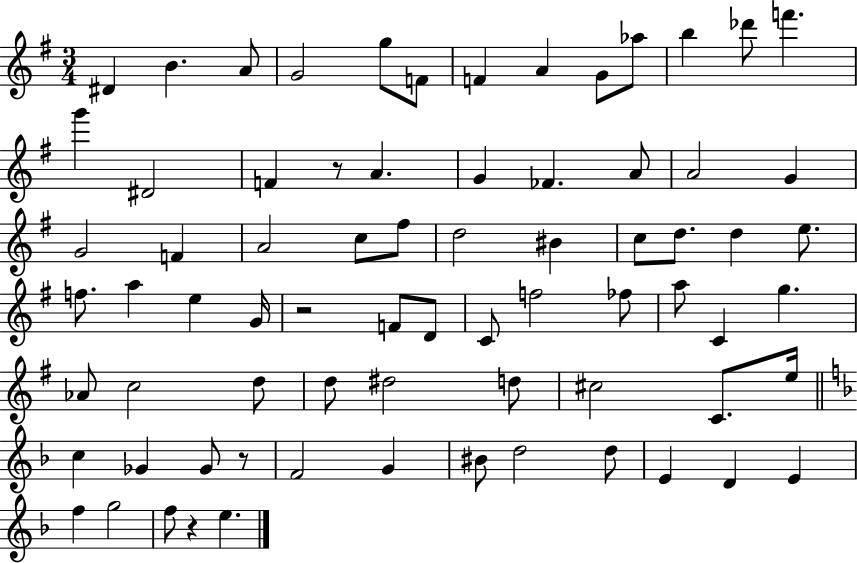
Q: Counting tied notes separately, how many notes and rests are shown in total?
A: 73